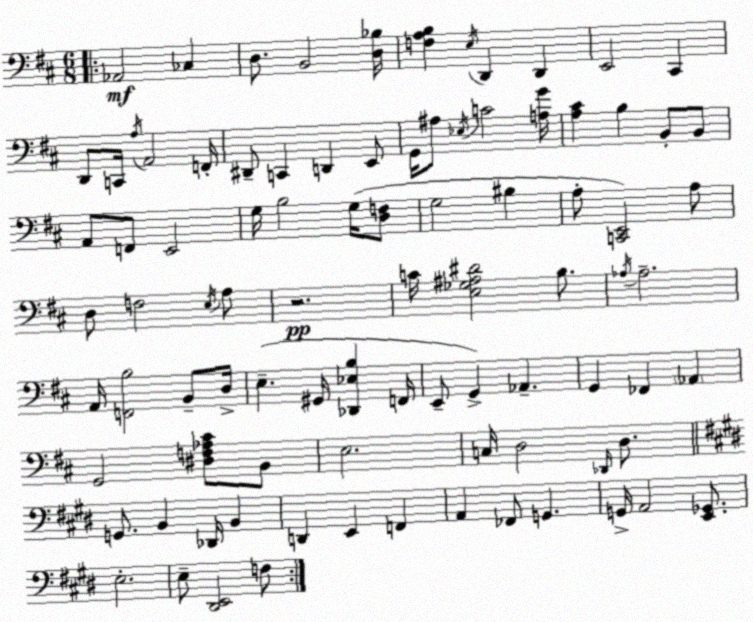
X:1
T:
M:6/8
L:1/8
K:D clef=bass
|: !mf!_A,,4 _C,2 | D,3/2 B,,4 [D,_B,]/2 | [=F,A,B,]2 {/E,/2} D,,2 D,,2 | E,,4 C,,2 |
D,, =C,,/2 {/A,/2} A,,4 .=F,,/2 | !tenuto!^D,, =C,,2 =D,,2 E,, | G,,/2 ^A, {/_E,/2} =C4 [=A,G]/2 | [A,C]2 B,2 .B,, B,, |
A,, =F,, E,,4 | G,/2 B,4 (G,/2 [D,=F,] | G,4 ^B,2 | .A, [=C,,E,,]4) A, |
D, =F,4 {/E,/2} A, | !pp!z6 | =C/2 [E,_G,^A,^D]4 B,3/2 | {/_A,/2} !tenuto!_A,6 |
A,,/2 [=F,,B,]4 !tenuto!B,, !accent!D,/2 | (!tenuto!E,3 ^G,,/2 [_D,,_E,B,]2 =F,,/2 | !tenuto!E,, !accent!G,,2) !tenuto!_A,,3 | G,,2 _F,,2 _A,,2 |
G,,4 [^D,=F,_A,C] B,, | E,6 | =C,/2 D,4 {_D,,/2} =D,3/2 ||
K:E clef=bass
=G,,3/2 B,,2 _D,,/2 B,,2 | =D,,2 E,,2 =F,,2 | A,,2 _F,, =G,,3 | !accent!=G,,/2 A,,4 [E,,_G,,]3/2 |
.E,6 | !tenuto!E, [D,,E,,]4 =F, :|